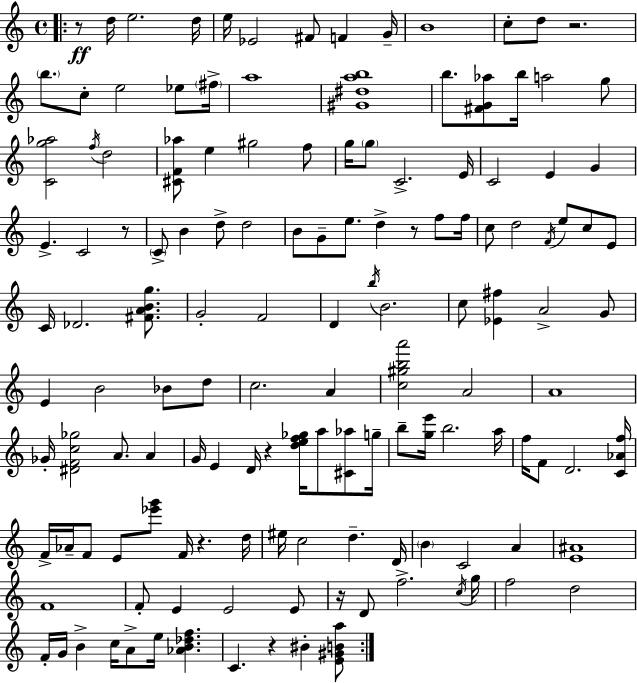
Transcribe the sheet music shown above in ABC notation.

X:1
T:
M:C
L:1/8
K:C
|: !ff!z d/2 e6 d/2 | e/2 _E4 ^F =F2 !tenuto!G/2 | B8 | .c d z6 |
b3/2 .c e4 _e !accent!^f/2 | a8 | [^G^dab]8 | b3/2 [^FG_a] b/2 =a4 g |
[Cg_a]4 {/f/2} d4 | [^CF_a] e2 ^g4 f | g/2 g !accent!C6 E/2 | C4 E2 G2 |
!accent!E3 C4 z | !accent!C B2 !accent!d d4 | B !tenuto!G e3/2 !accent!d2 z f f/2 | c d4 {/F/2} e c E |
C/2 _D6 [^FABg]3/2 | .G4 F4 | D2 {/b/2} B6 | c [_E^f]2 !accent!A4 G |
E2 B4 _B d | c6 A2 | [c^gba']4 A4 | A8 |
._G/2 [^DFc_g]4 A3/2 A2 | G/2 E2 D/2 z2 [def_g]/2 a [^C_a] !tenuto!=g/2 | !tenuto!b [ge']/2 b6 a/2 | f/2 F D6 [C_Af]/2 |
!accent!F/2 !tenuto!_A/2 F E [_e'g'] F/2 z3 d/2 | ^e/2 c4 !tenuto!d3 D/2 | B2 C4 A2 | [E^A]8 |
F8 | .F E2 E4 E | z/2 D !accent!f6 {/c/2} g/2 | f4 d4 |
.F/2 G/2 !accent!B2 c/2 !accent!A e/2 [_AB_df]3 | C3 z2 .^B2 [E^G=Ba] :|